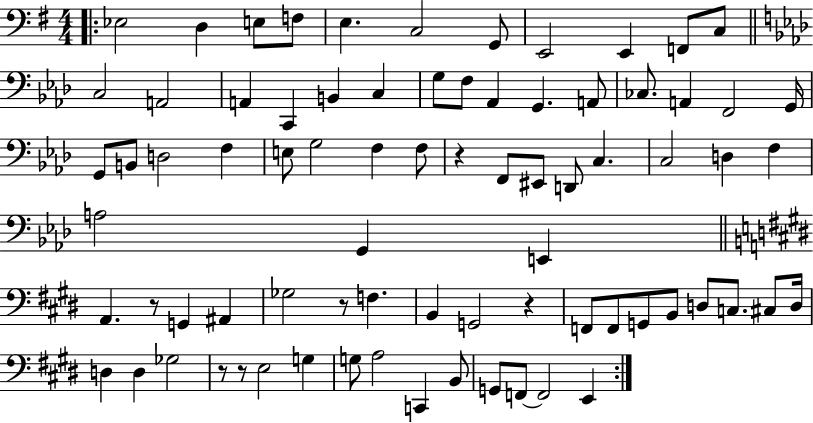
{
  \clef bass
  \numericTimeSignature
  \time 4/4
  \key g \major
  \repeat volta 2 { \bar ".|:" ees2 d4 e8 f8 | e4. c2 g,8 | e,2 e,4 f,8 c8 | \bar "||" \break \key aes \major c2 a,2 | a,4 c,4 b,4 c4 | g8 f8 aes,4 g,4. a,8 | ces8. a,4 f,2 g,16 | \break g,8 b,8 d2 f4 | e8 g2 f4 f8 | r4 f,8 eis,8 d,8 c4. | c2 d4 f4 | \break a2 g,4 e,4 | \bar "||" \break \key e \major a,4. r8 g,4 ais,4 | ges2 r8 f4. | b,4 g,2 r4 | f,8 f,8 g,8 b,8 d8 c8. cis8 d16 | \break d4 d4 ges2 | r8 r8 e2 g4 | g8 a2 c,4 b,8 | g,8 f,8~ f,2 e,4 | \break }
}